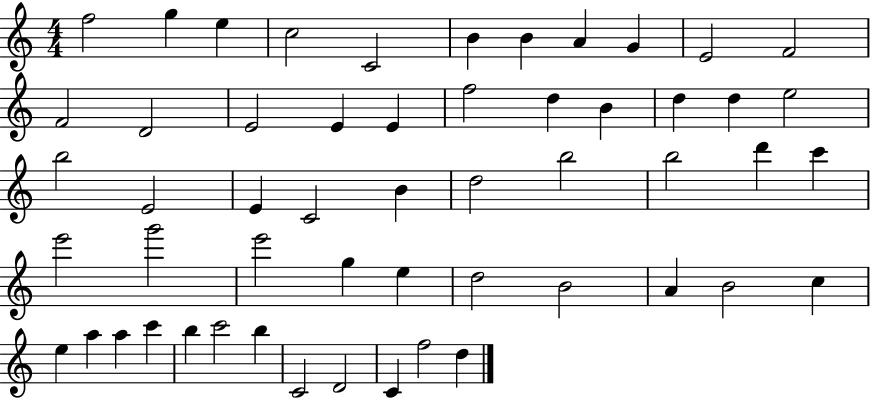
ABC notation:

X:1
T:
M:4/4
L:1/8
K:C
f4 g2 e2 | c4 C4 | B2 B2 A2 G2 | E4 F4 |
F4 D4 | E4 E2 E2 | f4 d2 B2 | d2 d2 e4 |
b4 E4 | E2 C4 B2 | d4 b4 | b4 d'2 c'2 |
e'4 g'4 | e'4 g2 e2 | d4 B4 | A2 B4 c2 |
e2 a2 a2 c'2 | b2 c'4 b2 | C4 D4 | C2 f4 d2 |]